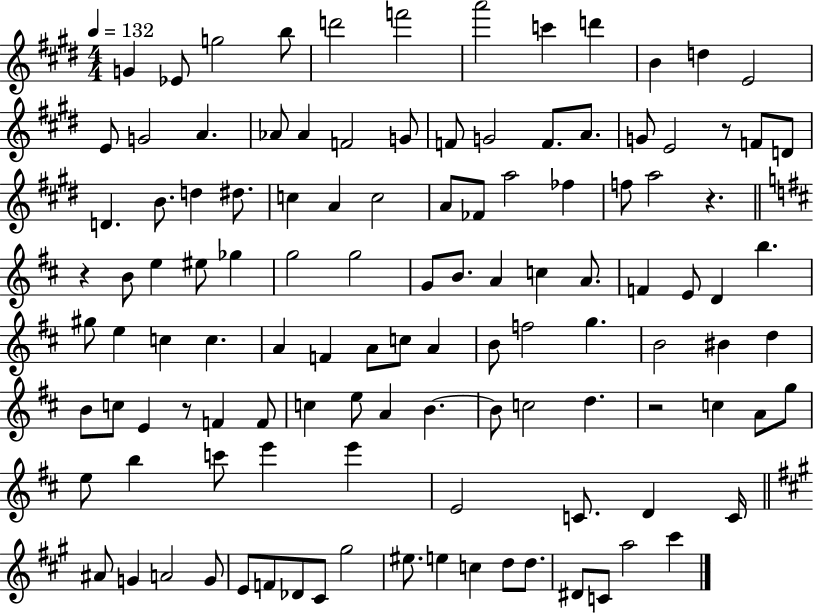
{
  \clef treble
  \numericTimeSignature
  \time 4/4
  \key e \major
  \tempo 4 = 132
  g'4 ees'8 g''2 b''8 | d'''2 f'''2 | a'''2 c'''4 d'''4 | b'4 d''4 e'2 | \break e'8 g'2 a'4. | aes'8 aes'4 f'2 g'8 | f'8 g'2 f'8. a'8. | g'8 e'2 r8 f'8 d'8 | \break d'4. b'8. d''4 dis''8. | c''4 a'4 c''2 | a'8 fes'8 a''2 fes''4 | f''8 a''2 r4. | \break \bar "||" \break \key d \major r4 b'8 e''4 eis''8 ges''4 | g''2 g''2 | g'8 b'8. a'4 c''4 a'8. | f'4 e'8 d'4 b''4. | \break gis''8 e''4 c''4 c''4. | a'4 f'4 a'8 c''8 a'4 | b'8 f''2 g''4. | b'2 bis'4 d''4 | \break b'8 c''8 e'4 r8 f'4 f'8 | c''4 e''8 a'4 b'4.~ | b'8 c''2 d''4. | r2 c''4 a'8 g''8 | \break e''8 b''4 c'''8 e'''4 e'''4 | e'2 c'8. d'4 c'16 | \bar "||" \break \key a \major ais'8 g'4 a'2 g'8 | e'8 f'8 des'8 cis'8 gis''2 | eis''8. e''4 c''4 d''8 d''8. | dis'8 c'8 a''2 cis'''4 | \break \bar "|."
}